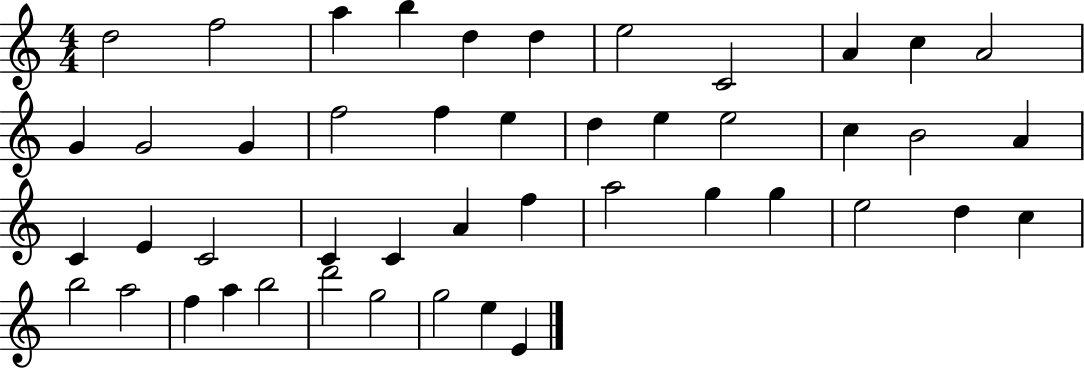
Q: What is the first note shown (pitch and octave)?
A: D5